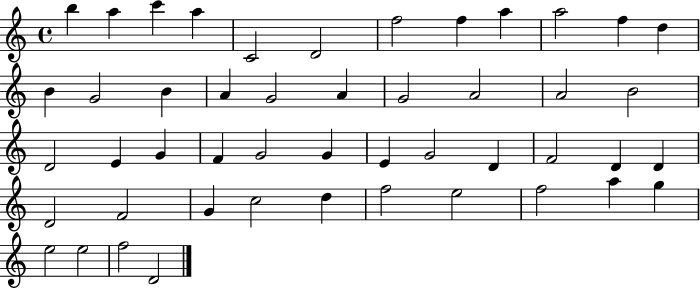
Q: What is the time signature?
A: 4/4